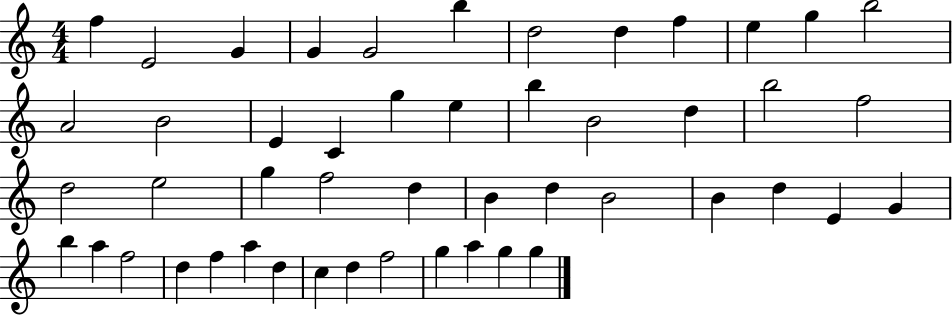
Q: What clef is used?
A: treble